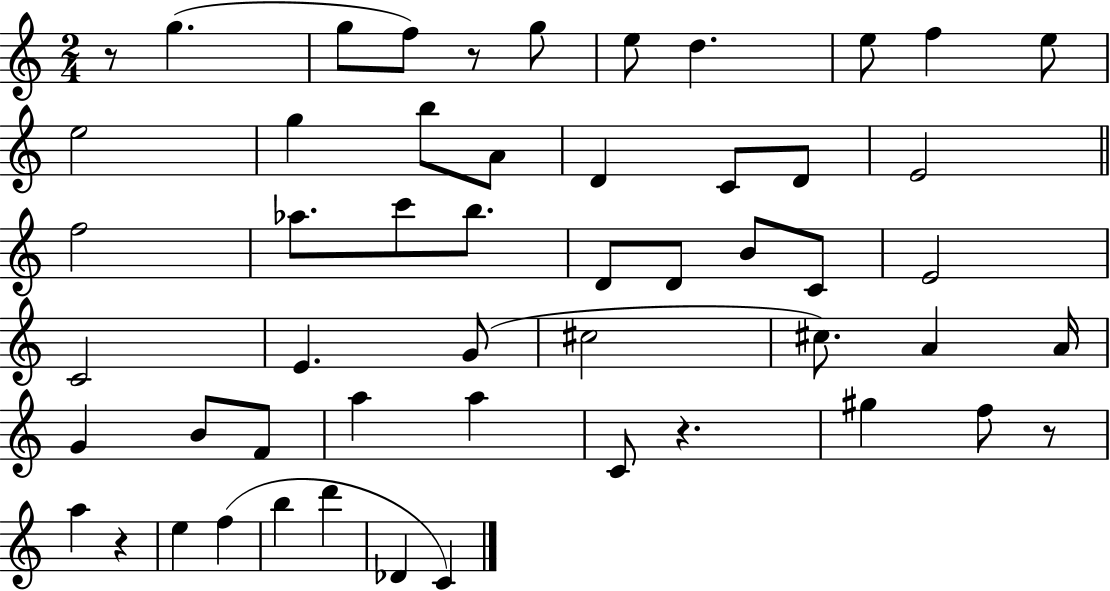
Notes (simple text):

R/e G5/q. G5/e F5/e R/e G5/e E5/e D5/q. E5/e F5/q E5/e E5/h G5/q B5/e A4/e D4/q C4/e D4/e E4/h F5/h Ab5/e. C6/e B5/e. D4/e D4/e B4/e C4/e E4/h C4/h E4/q. G4/e C#5/h C#5/e. A4/q A4/s G4/q B4/e F4/e A5/q A5/q C4/e R/q. G#5/q F5/e R/e A5/q R/q E5/q F5/q B5/q D6/q Db4/q C4/q